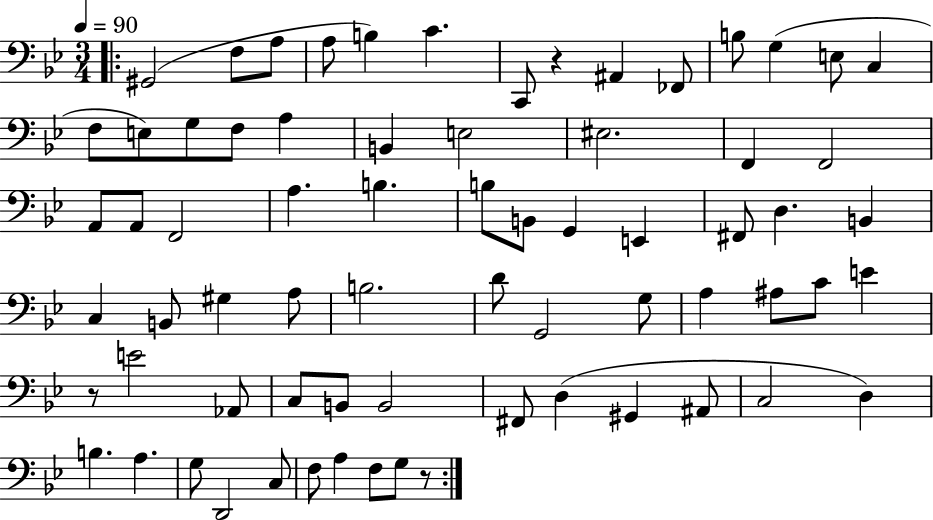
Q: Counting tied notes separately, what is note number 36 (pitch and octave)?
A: C3